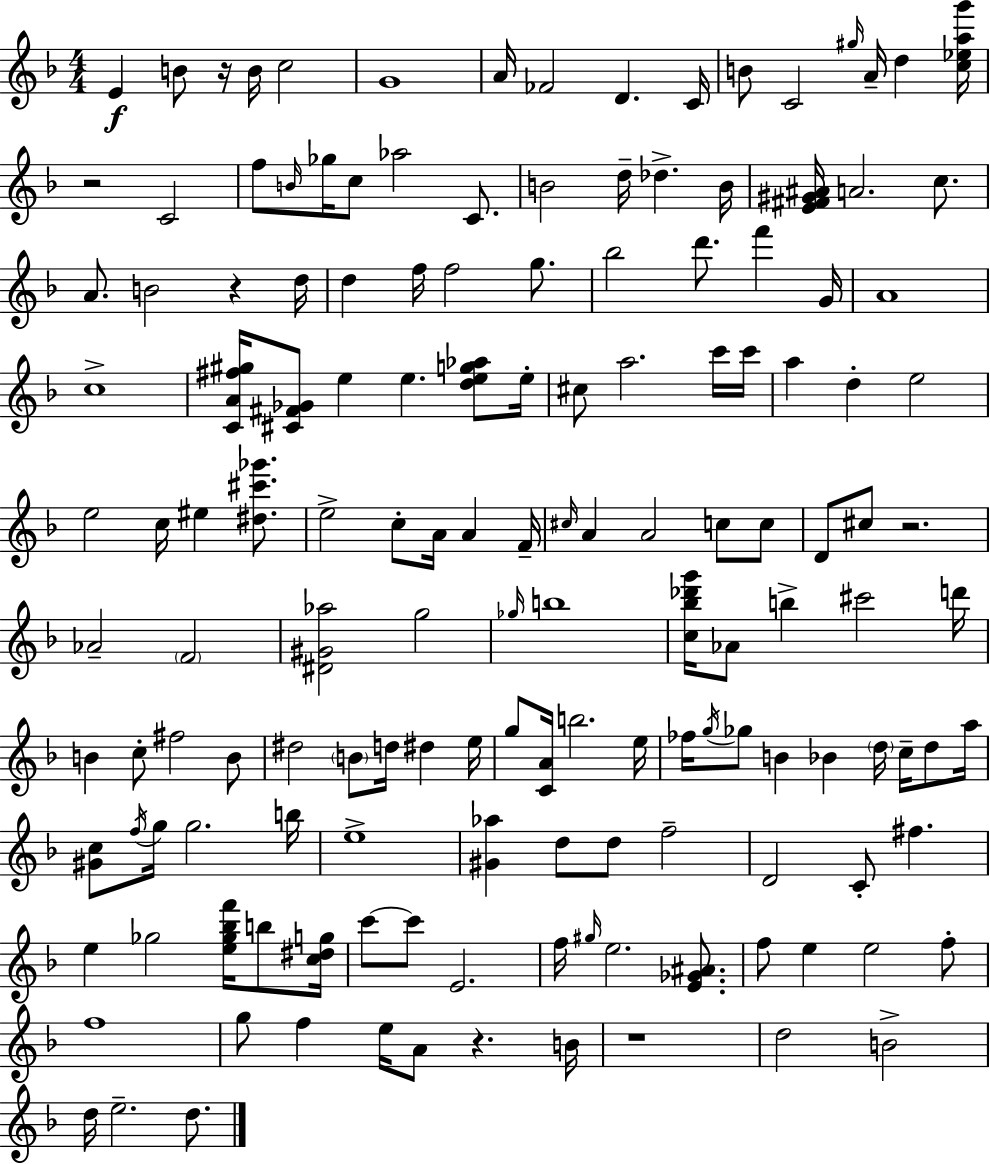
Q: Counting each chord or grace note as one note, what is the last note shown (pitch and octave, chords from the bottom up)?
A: D5